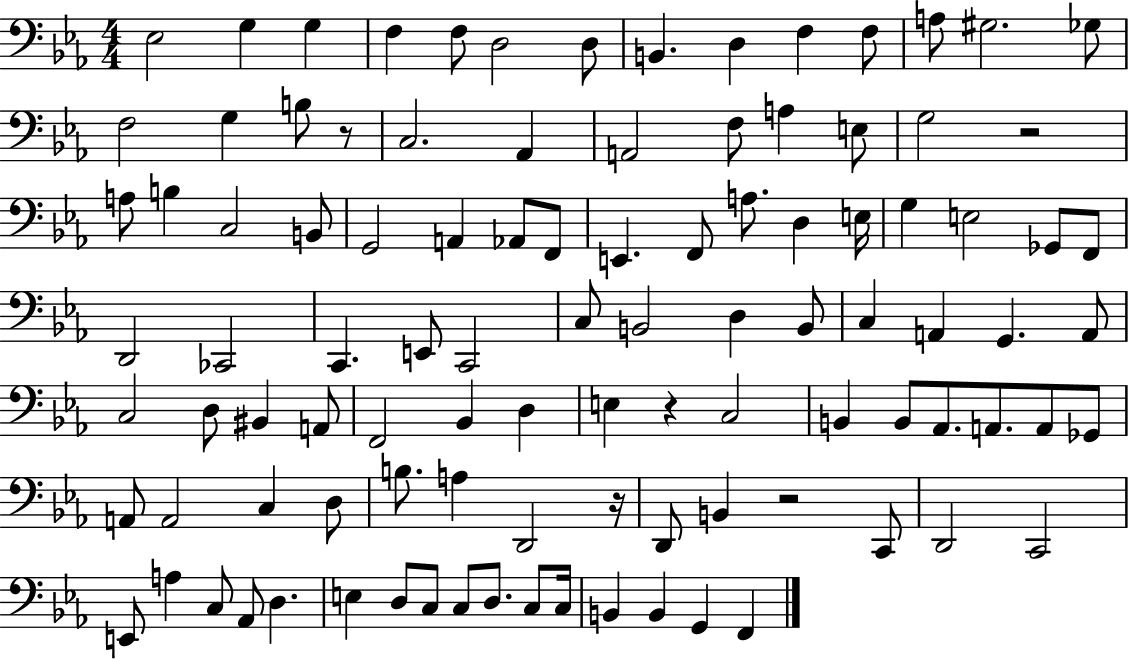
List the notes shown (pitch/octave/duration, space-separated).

Eb3/h G3/q G3/q F3/q F3/e D3/h D3/e B2/q. D3/q F3/q F3/e A3/e G#3/h. Gb3/e F3/h G3/q B3/e R/e C3/h. Ab2/q A2/h F3/e A3/q E3/e G3/h R/h A3/e B3/q C3/h B2/e G2/h A2/q Ab2/e F2/e E2/q. F2/e A3/e. D3/q E3/s G3/q E3/h Gb2/e F2/e D2/h Cb2/h C2/q. E2/e C2/h C3/e B2/h D3/q B2/e C3/q A2/q G2/q. A2/e C3/h D3/e B#2/q A2/e F2/h Bb2/q D3/q E3/q R/q C3/h B2/q B2/e Ab2/e. A2/e. A2/e Gb2/e A2/e A2/h C3/q D3/e B3/e. A3/q D2/h R/s D2/e B2/q R/h C2/e D2/h C2/h E2/e A3/q C3/e Ab2/e D3/q. E3/q D3/e C3/e C3/e D3/e. C3/e C3/s B2/q B2/q G2/q F2/q